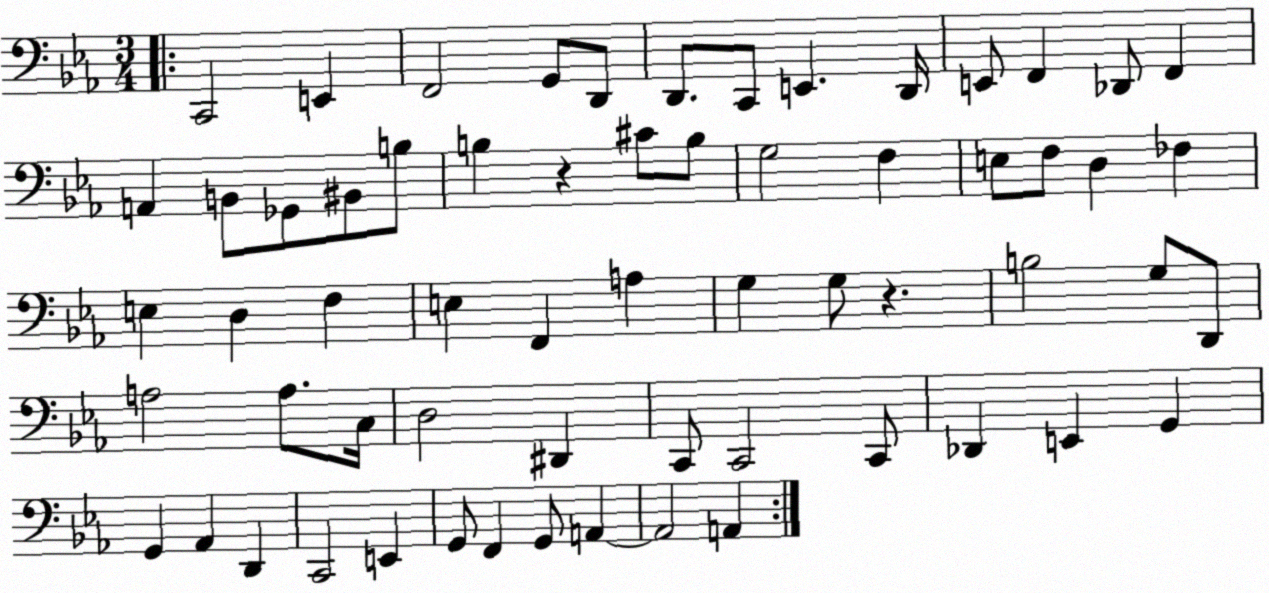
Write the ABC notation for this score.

X:1
T:
M:3/4
L:1/8
K:Eb clef=bass
|: C,,4 =E,,2 | F,,4 G,, D,, | D,,3/2 C,, =E,,3 D,,/2 | =E,, F,,2 _D,, F,,2 |
=A,,2 =B,, _G,, ^B,, =B, | =B,2 z2 ^C =B, | G,4 F,2 | =E, F, D,2 _F,2 |
=E,2 D,2 F,2 | =E,2 F,,2 =A,2 | G,2 G, z3 | =B,4 G, D,, |
=A,4 =A,3/2 C,/2 | D,4 ^D,,2 | C,, C,,4 C,, | _D,,2 =E,,2 G,,2 |
G,,2 A,,2 D,,2 | C,,4 =E,,2 | G,, F,,2 G,, =A,,2- | =A,,4 =A,,2 :|